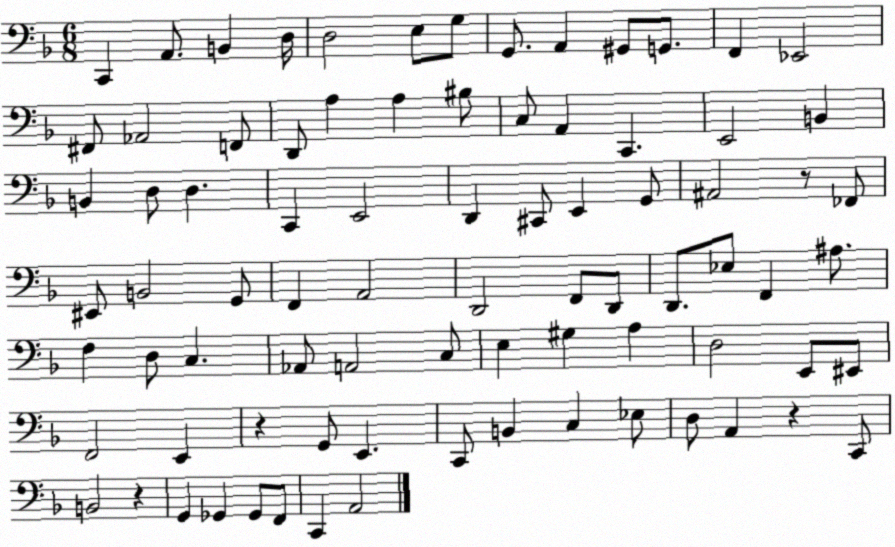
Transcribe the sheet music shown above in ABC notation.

X:1
T:
M:6/8
L:1/8
K:F clef=bass
C,,2 A,,3/2 =B,,2 D,/2 | D,4 E, G, | G,,3/2 A,,2 ^G,, =G,,3/2 | F,,2 _E,,4 |
^F,, _A,,4 =F,, | D,, A,2 A,2 ^B, | C, A,,2 C,,3 | E,,4 =B,,2 |
=B,,2 D, D,3 | C,,2 E,,4 | D,,2 ^C,, E,,2 G,, | ^A,,4 z _F,, |
^E,, =B,,4 G,, | F,,2 A,,4 | D,,4 F,, D,, | D,,3/2 _E, F,,2 ^A,3/2 |
F,2 D, C,3 | _A,, =A,,4 C, | E,2 ^G,2 A,2 | D,4 E,, ^E,, |
F,,4 E,,2 | z2 G,, E,,3 | C,, =B,,2 C,2 _E, | D, A,,2 z2 C,, |
=B,,4 z2 | G,,2 _G,,2 _G,, F,, | C,,2 A,,4 |]